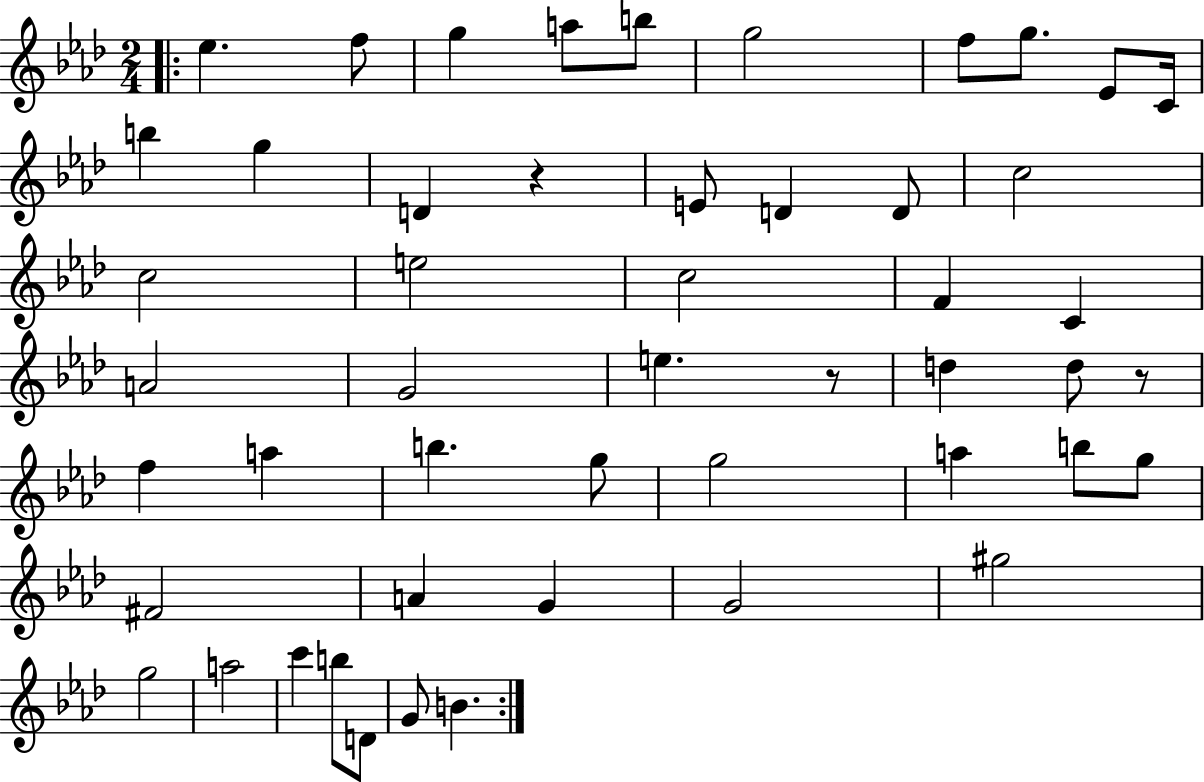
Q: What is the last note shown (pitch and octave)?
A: B4